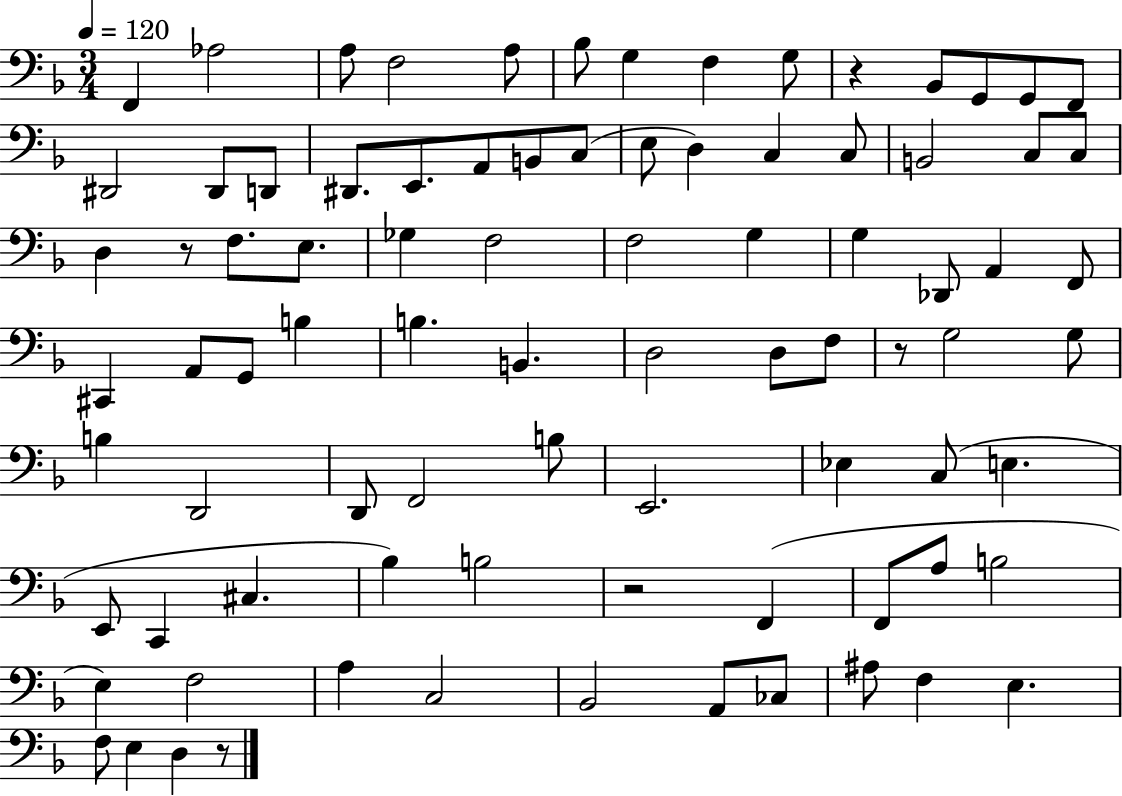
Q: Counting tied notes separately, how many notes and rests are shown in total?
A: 86